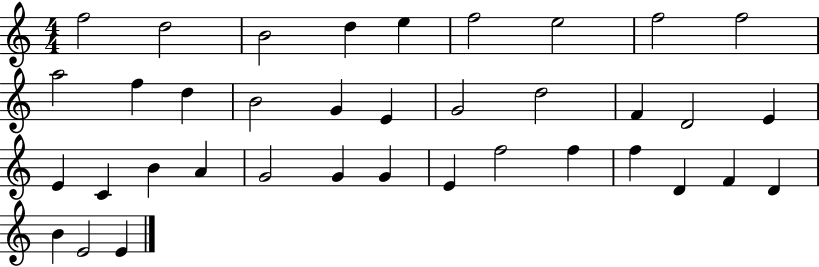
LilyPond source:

{
  \clef treble
  \numericTimeSignature
  \time 4/4
  \key c \major
  f''2 d''2 | b'2 d''4 e''4 | f''2 e''2 | f''2 f''2 | \break a''2 f''4 d''4 | b'2 g'4 e'4 | g'2 d''2 | f'4 d'2 e'4 | \break e'4 c'4 b'4 a'4 | g'2 g'4 g'4 | e'4 f''2 f''4 | f''4 d'4 f'4 d'4 | \break b'4 e'2 e'4 | \bar "|."
}